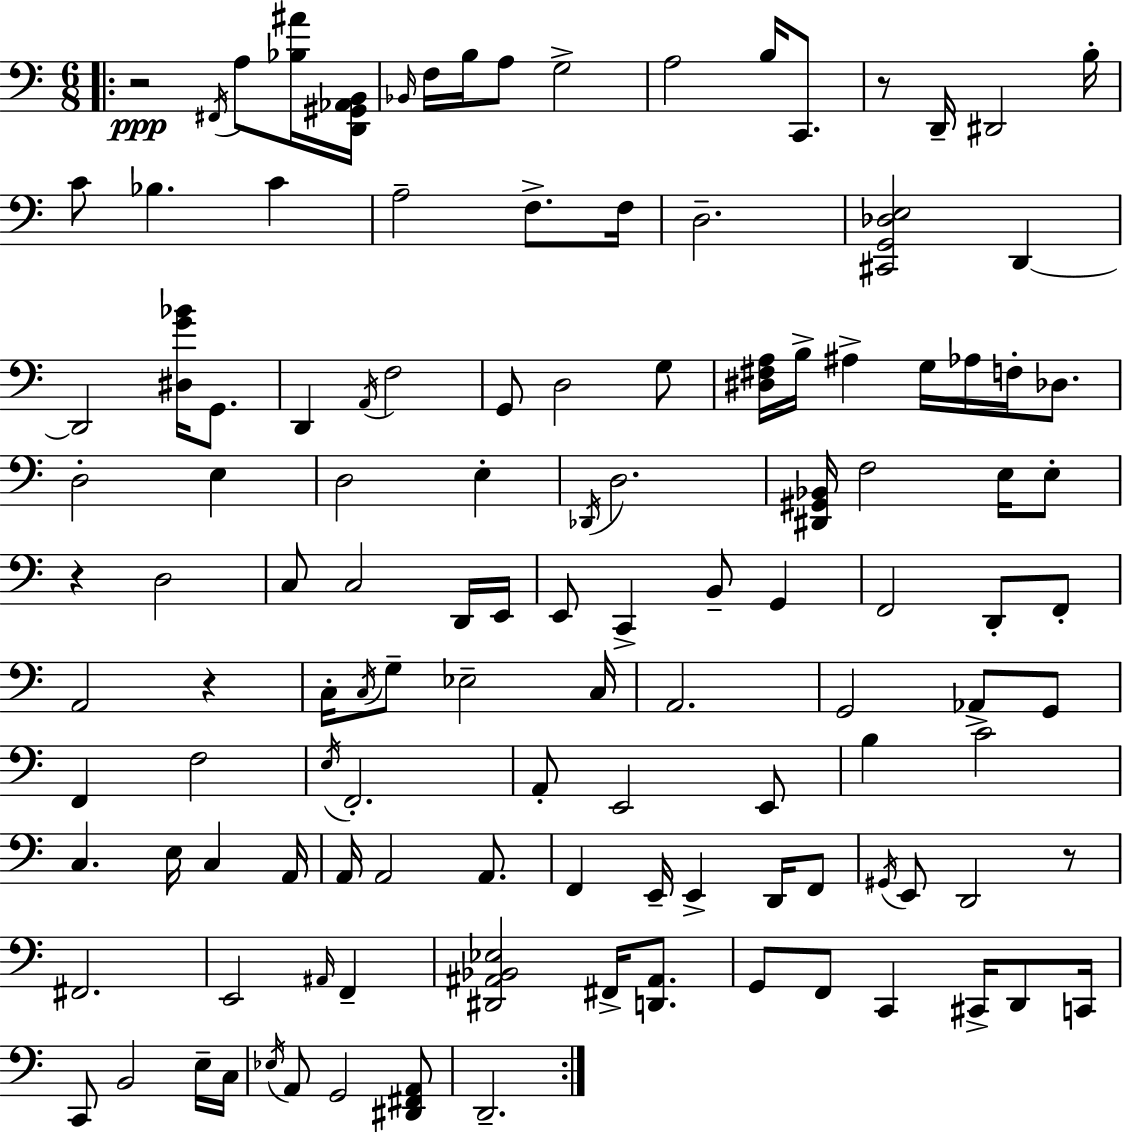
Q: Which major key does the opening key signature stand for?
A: C major